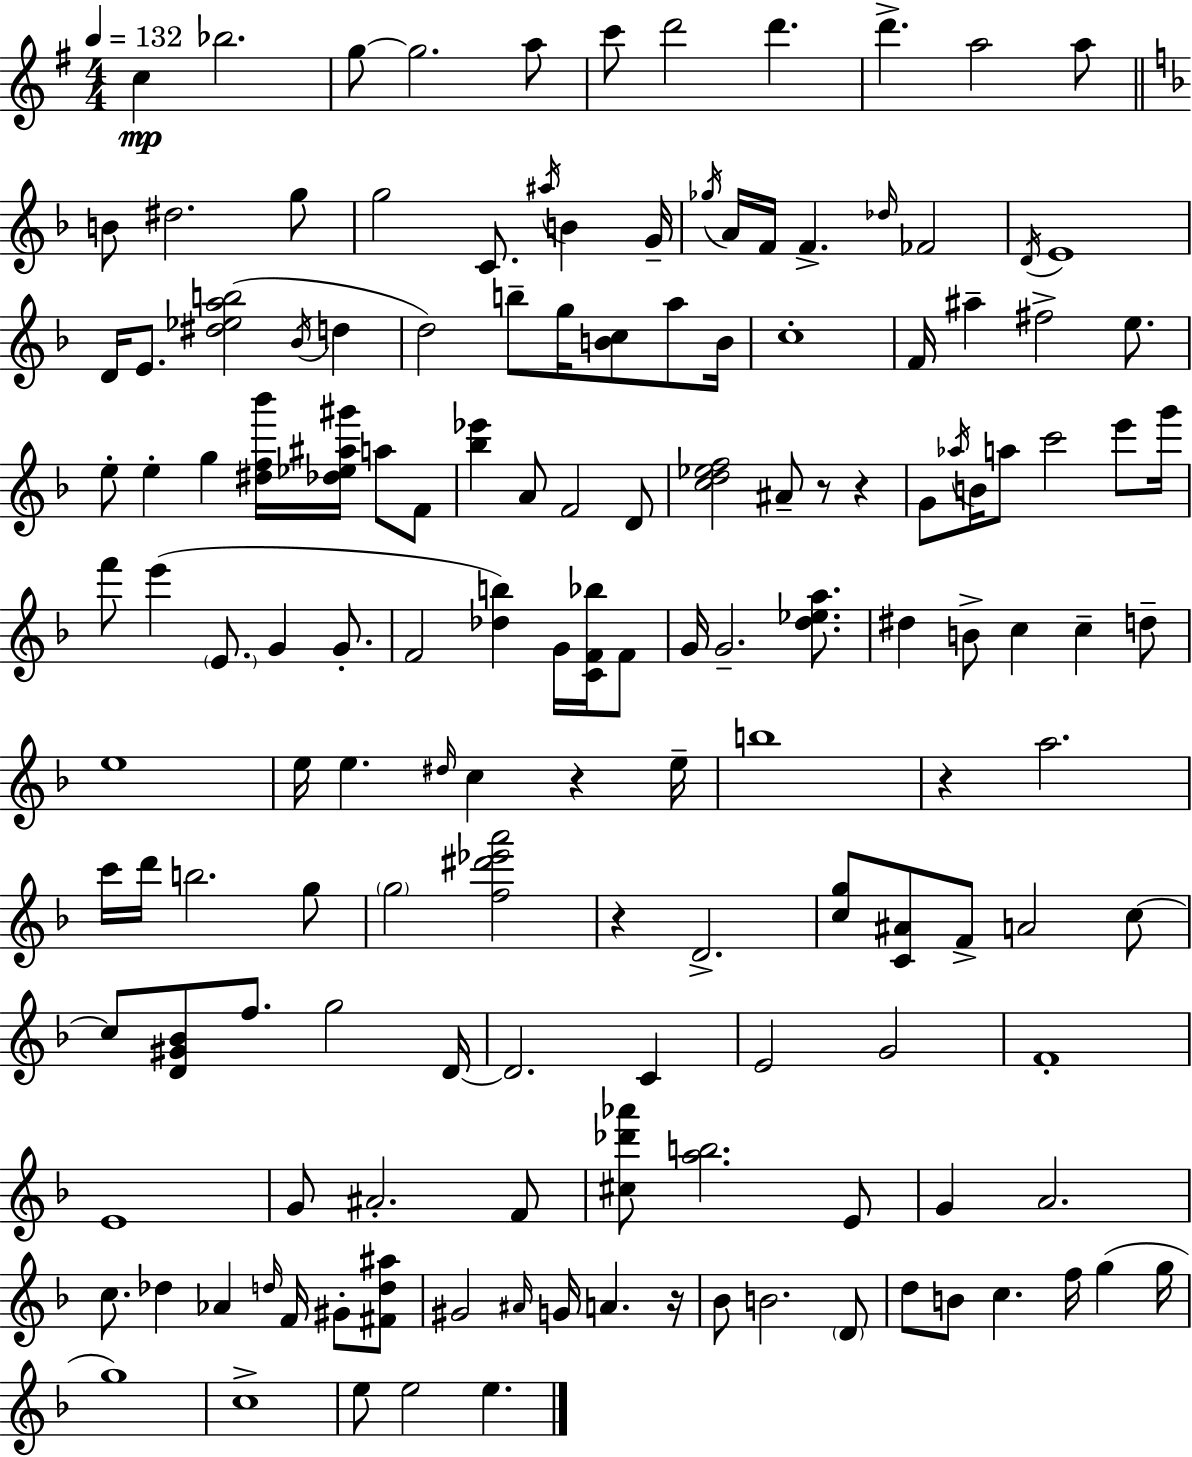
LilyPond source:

{
  \clef treble
  \numericTimeSignature
  \time 4/4
  \key e \minor
  \tempo 4 = 132
  c''4\mp bes''2. | g''8~ g''2. a''8 | c'''8 d'''2 d'''4. | d'''4.-> a''2 a''8 | \break \bar "||" \break \key f \major b'8 dis''2. g''8 | g''2 c'8. \acciaccatura { ais''16 } b'4 g'16-- | \acciaccatura { ges''16 } a'16 f'16 f'4.-> \grace { des''16 } fes'2 | \acciaccatura { d'16 } e'1 | \break d'16 e'8. <dis'' ees'' a'' b''>2( \acciaccatura { bes'16 } d''4 | d''2) b''8-- g''16 <b' c''>8 a''8 b'16 | c''1-. | f'16 ais''4-- fis''2-> e''8. | \break e''8-. e''4-. g''4 <dis'' f'' bes'''>16 <des'' ees'' ais'' gis'''>16 a''8 f'8 | <bes'' ees'''>4 a'8 f'2 d'8 | <c'' d'' ees'' f''>2 ais'8-- r8 r4 | g'8 \acciaccatura { aes''16 } b'16 a''8 c'''2 e'''8 g'''16 | \break f'''8 e'''4( \parenthesize e'8. g'4 g'8.-. | f'2 <des'' b''>4) g'16 <c' f' bes''>16 f'8 | g'16 g'2.-- <d'' ees'' a''>8. | dis''4 b'8-> c''4 c''4-- d''8-- | \break e''1 | e''16 e''4. \grace { dis''16 } c''4 r4 e''16-- | b''1 | r4 a''2. | \break c'''16 d'''16 b''2. g''8 | \parenthesize g''2 <f'' dis''' ees''' a'''>2 | r4 d'2.-> | <c'' g''>8 <c' ais'>8 f'8-> a'2 c''8~ | \break c''8 <d' gis' bes'>8 f''8. g''2 d'16~ | d'2. c'4 | e'2 g'2 | f'1-. | \break e'1 | g'8 ais'2.-. f'8 | <cis'' des''' aes'''>8 <a'' b''>2. e'8 | g'4 a'2. | \break c''8. des''4 aes'4 \grace { d''16 } f'16 gis'8-. <fis' d'' ais''>8 | gis'2 \grace { ais'16 } g'16 a'4. r16 | bes'8 b'2. \parenthesize d'8 | d''8 b'8 c''4. f''16 g''4( g''16 | \break g''1) | c''1-> | e''8 e''2 e''4. | \bar "|."
}